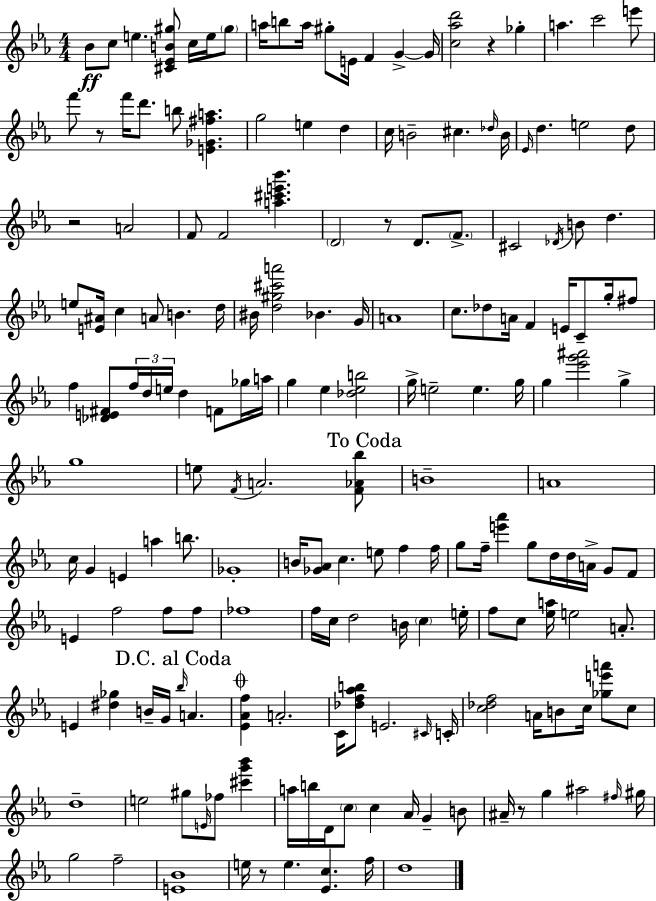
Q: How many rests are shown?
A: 6